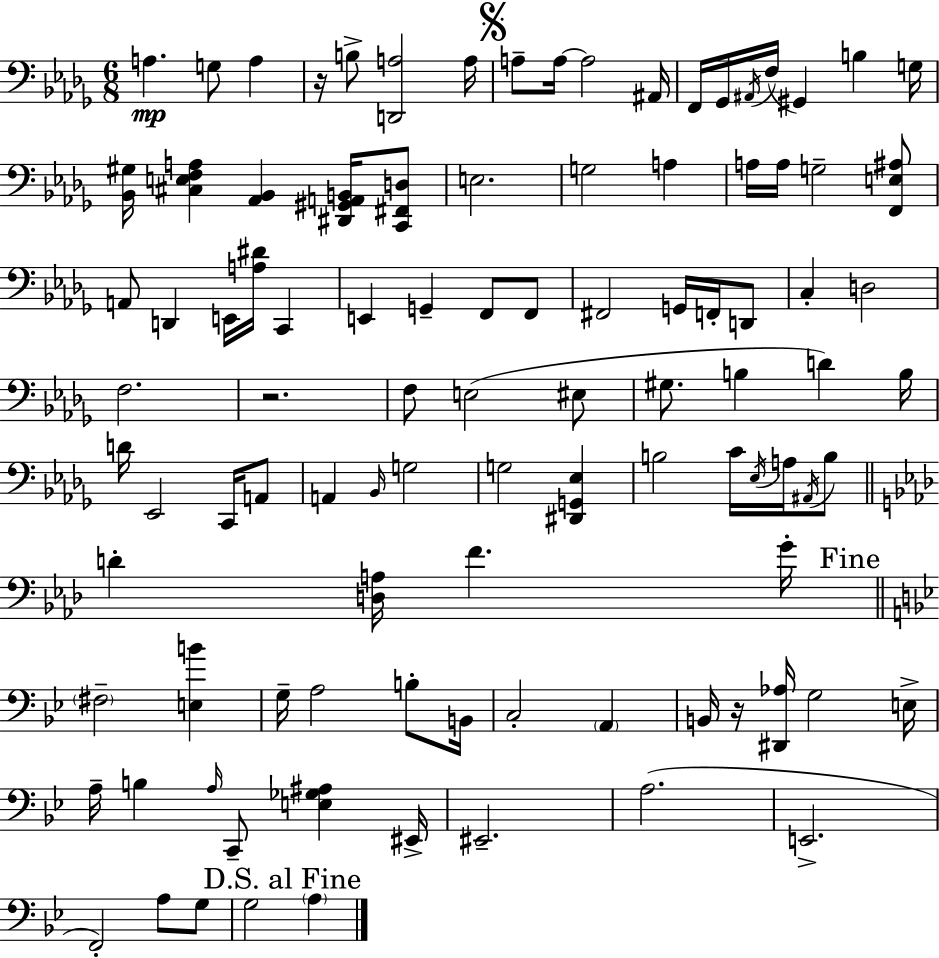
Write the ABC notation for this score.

X:1
T:
M:6/8
L:1/8
K:Bbm clef=bass
!mp!=A,3 =G, =A,2 | z/2 !accent!=B, [=D,,=A,]4 =A,/2 !segno!| !tenuto!=A, =A,/2- =A,4 ^A,,/2 | F,,/2 G,,/2 {/^A,,/2} (F,/2 ^G,,2) =B,2 =G,/2 |
[B,,^G,]/2 [^C,=E,F,=A,]2 [_A,,B,,]2 [^D,,^G,,=A,,=B,,]/2 [=C,,^F,,=D,] | =E,6 | =G,4 =A,2 | =A,/2 =A,/2 !tenuto!=G,4 [F,,=E,^A,] |
=A,, =D,,2 =E,,/2 [=A,^D]/2 C,,2 | =E,,2 !tenuto!=G,,2 F,, F,, | ^F,,4 =G,,/2 .=F,,/2 =D,, | .C,2 =D,4 |
F,6 | z6 | F, (=E,4 ^E, | ^G,3/2 =B,2 =D2) =B,/2 |
=D/2 E,,4 C,,/2 =A,, | =A,,2 {B,,/2} =G,4 | =G,4 [^D,,=G,,E,]2 | =B,4 C/2 {/E,/2} =A,/2 {/^A,,/2} =B, ||
K:Ab clef=bass
.=D2 [=D,=A,]/2 F3 .G/2 "^Fine"||
K:Gm clef=bass
!tenuto!^F,4 [=E,=B]2 | !tenuto!G,/2 A,4 .=B, =B,,/2 | .C,4 A,,2 | =B,,/2 z/2 [^D,,_A,]/2 G,4 !accent!=E,/2 |
!tenuto!A,/2 =B,2 {A,/2} !tenuto!C,, [=E,_G,^A,]2 !accent!^E,,/2 | !tenuto!^E,,6 | (A,6 | !accent!=E,,6 |
.F,,4) A, G, | G,4 A,2 "^D.S. al Fine"|]